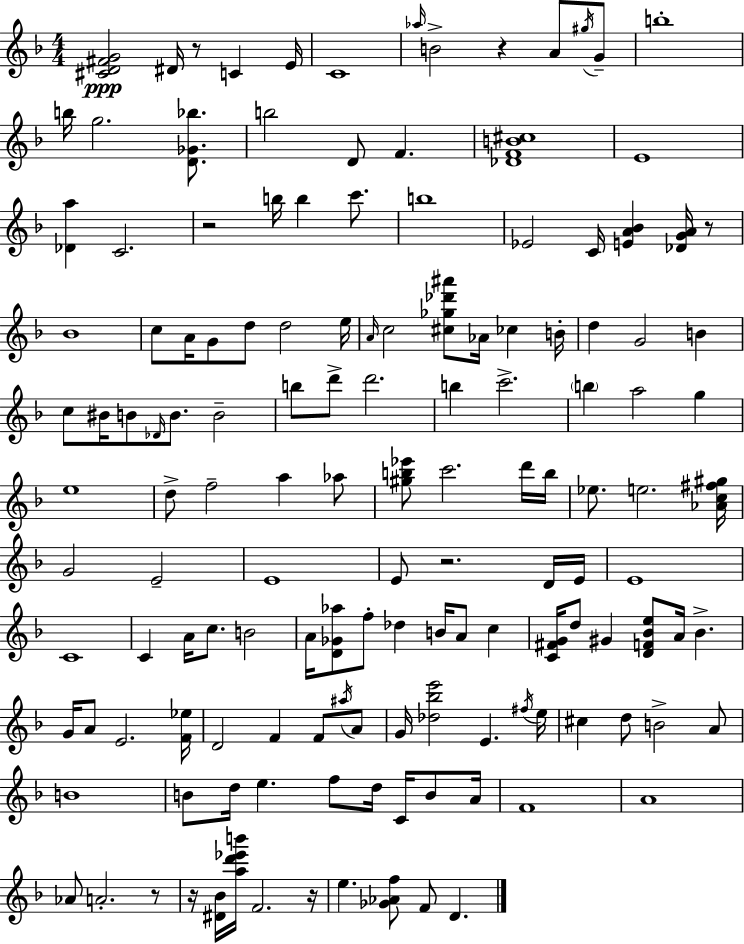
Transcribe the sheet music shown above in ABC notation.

X:1
T:
M:4/4
L:1/8
K:Dm
!ppp![^CD^FG]4 ^D/2 z =C2 E/2 | C8 | {_a/2} !accent!=B4 z2 =A {/^g/2} !tenuto!=G | .=b8 |
=b/2 g6 [D_G_b]3/2 | =b4 D F3 | [_DF=B^c]8 | E8 |
[_Da]2 C6 | z4 =b/2 =b2 c'3/2 | =b8 | _E4 C/2 [=EAB]2 [_DGA]/2 z |
B8 | c A/2 G d d4 e/2 | {A/2} c4 [^c_g_d'^a'] _A/2 _c2 .=B/2 | d2 G4 =B2 |
c ^B/2 =B {_D/2} =B3/2 !tenuto!=B4 | =b !accent!d' d'6 | =b2 !accent!c'6 | =b2 a4 g2 |
e8 | !accent!d !tenuto!f4 a2 _a | [^g=b_e'] c'6 d'/2 =b/2 | _e3/2 =e6 [_Ac^f^g]/2 |
G4 !tenuto!E4 | E8 | E z6 D/2 E/2 | E8 |
C8 | C2 A/2 c3/2 =B4 | A/2 [D_G_a] .f _d2 =B/2 =A c2 | [C^FG]/2 d ^G2 [D=FBe] A/2 !accent!B3 |
G/2 A E6 [F_e]/2 | D4 F2 F {/^a/2} =A | G/2 [_dbe']4 E3 {/^f/2} e/2 | ^c2 d !accent!=B4 A |
=B8 | =B d/2 e3 f d/2 C/2 =B A/2 | F8 | A8 |
_A .=A6 z | z/2 [^DB]/2 [a=d'_e'=b']/2 F6 z/2 | e3 [_G_Af] F D3 |]